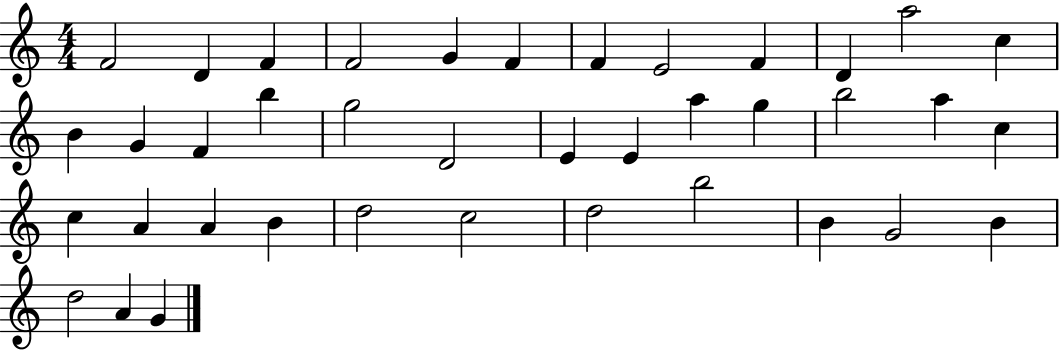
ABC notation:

X:1
T:
M:4/4
L:1/8
K:C
F4 D2 F2 | F4 G2 F2 | F2 E4 F2 | D2 a4 c2 |
B2 G2 F2 b2 | g4 D4 | E2 E2 a2 g2 | b4 a2 c2 |
c2 A2 A2 B2 | d4 c4 | d4 b4 | B2 G4 B2 |
d4 A2 G2 |]